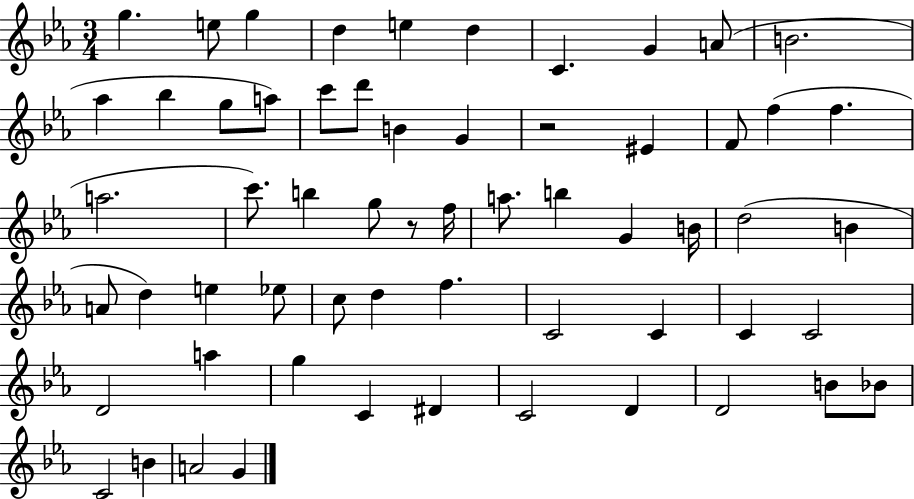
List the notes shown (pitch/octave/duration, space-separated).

G5/q. E5/e G5/q D5/q E5/q D5/q C4/q. G4/q A4/e B4/h. Ab5/q Bb5/q G5/e A5/e C6/e D6/e B4/q G4/q R/h E#4/q F4/e F5/q F5/q. A5/h. C6/e. B5/q G5/e R/e F5/s A5/e. B5/q G4/q B4/s D5/h B4/q A4/e D5/q E5/q Eb5/e C5/e D5/q F5/q. C4/h C4/q C4/q C4/h D4/h A5/q G5/q C4/q D#4/q C4/h D4/q D4/h B4/e Bb4/e C4/h B4/q A4/h G4/q